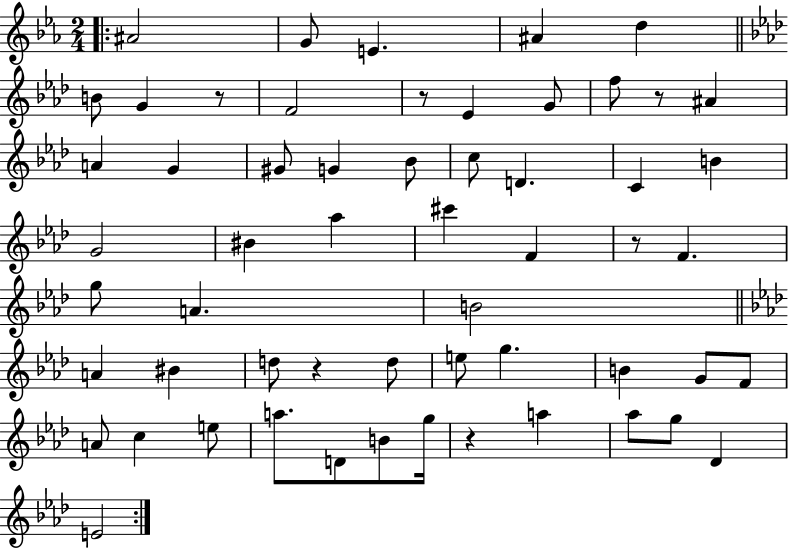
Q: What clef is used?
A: treble